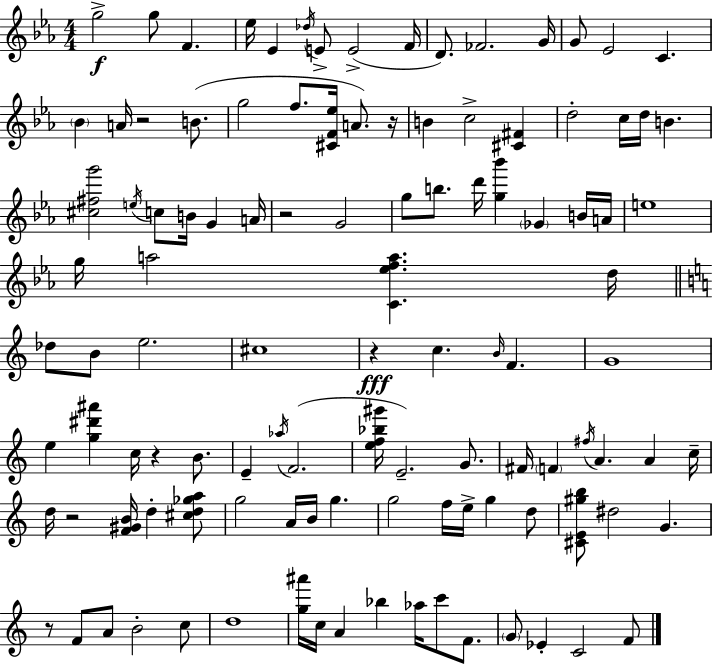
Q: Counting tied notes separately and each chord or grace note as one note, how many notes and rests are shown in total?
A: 111